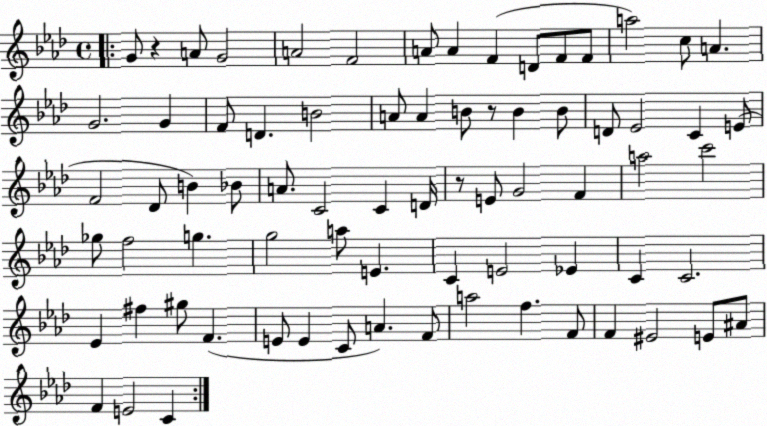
X:1
T:
M:C
L:1/8
K:Ab
|: G z2 =A G4 | =A4 F4 | =A =A2 (F2 =D F F | =a4) c =A3 |
G6 G2 | F =D3 =B4 | =A =A2 =B z =B2 =B | =D E4 C2 (=E |
F4 D =B2) _B | =A3/2 C4 C2 =D/2 | z =E G4 F2 | =a4 c'4 |
_g f4 =g3 | g4 =a =E3 | C2 =E4 _E2 | C2 C6 |
E2 ^f2 ^g (=F3 | =E =E2 C =A3) F | =a4 f3 F | F2 ^E4 =E ^A |
F2 =E4 C2 :|